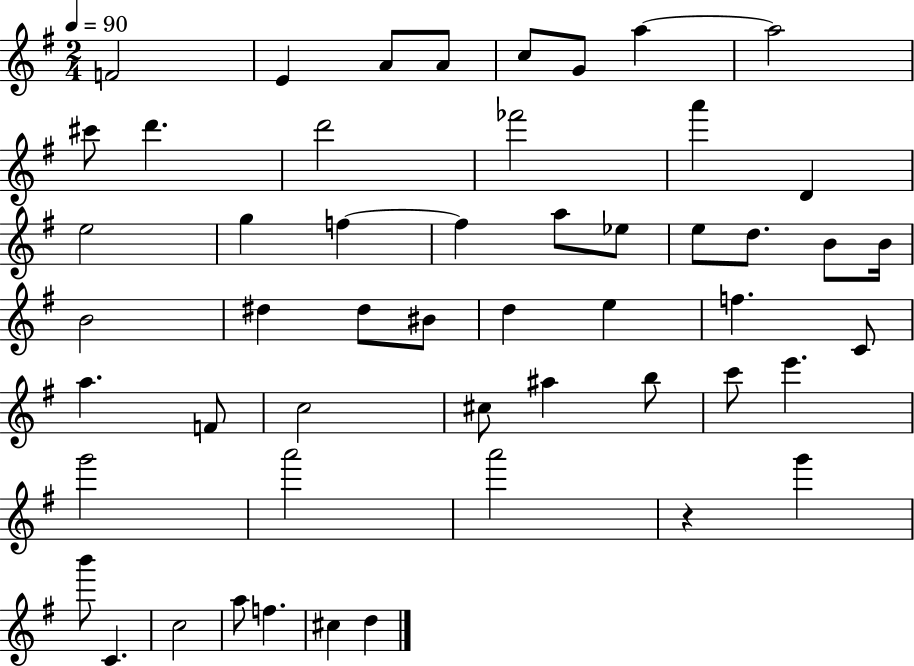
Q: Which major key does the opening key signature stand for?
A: G major